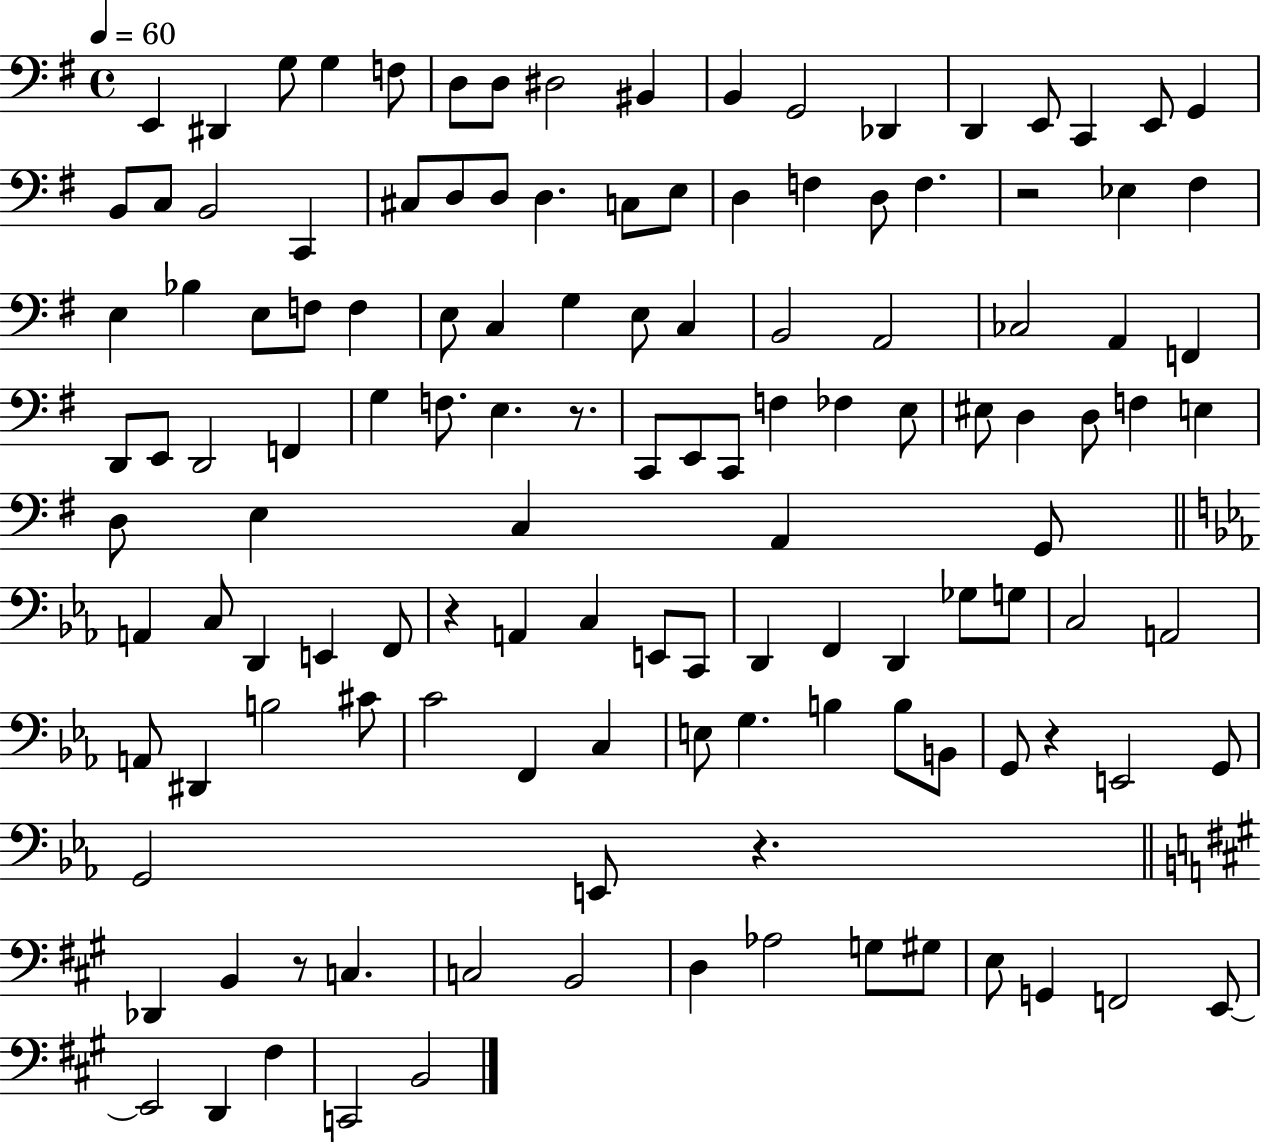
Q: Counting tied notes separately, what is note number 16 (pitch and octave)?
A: E2